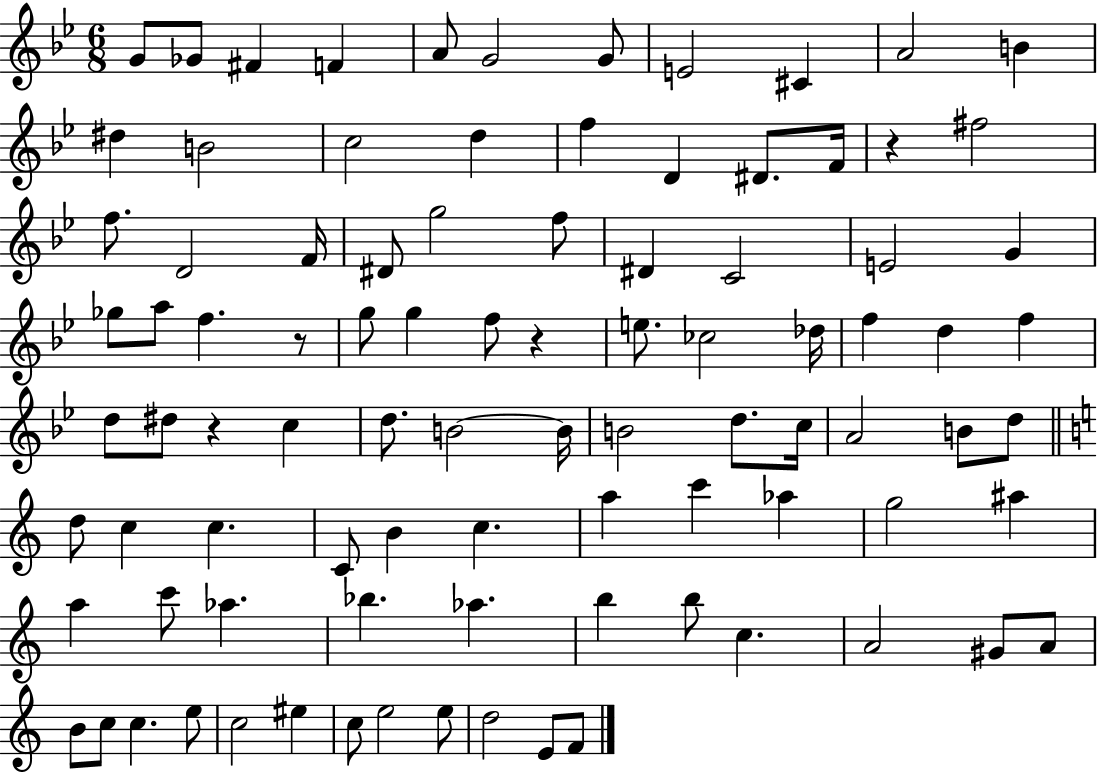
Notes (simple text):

G4/e Gb4/e F#4/q F4/q A4/e G4/h G4/e E4/h C#4/q A4/h B4/q D#5/q B4/h C5/h D5/q F5/q D4/q D#4/e. F4/s R/q F#5/h F5/e. D4/h F4/s D#4/e G5/h F5/e D#4/q C4/h E4/h G4/q Gb5/e A5/e F5/q. R/e G5/e G5/q F5/e R/q E5/e. Cb5/h Db5/s F5/q D5/q F5/q D5/e D#5/e R/q C5/q D5/e. B4/h B4/s B4/h D5/e. C5/s A4/h B4/e D5/e D5/e C5/q C5/q. C4/e B4/q C5/q. A5/q C6/q Ab5/q G5/h A#5/q A5/q C6/e Ab5/q. Bb5/q. Ab5/q. B5/q B5/e C5/q. A4/h G#4/e A4/e B4/e C5/e C5/q. E5/e C5/h E#5/q C5/e E5/h E5/e D5/h E4/e F4/e